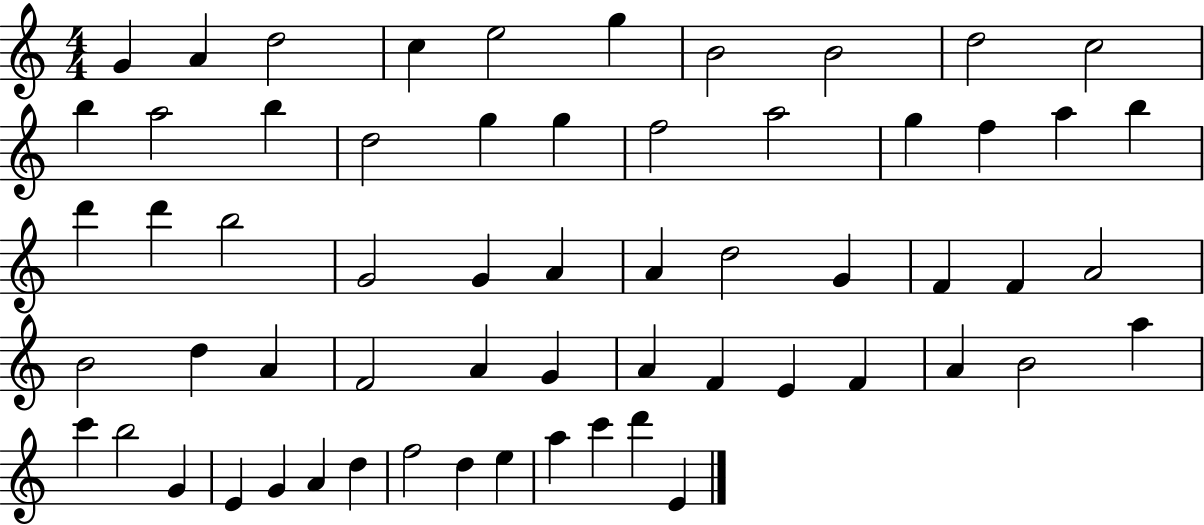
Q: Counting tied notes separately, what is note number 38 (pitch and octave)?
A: F4